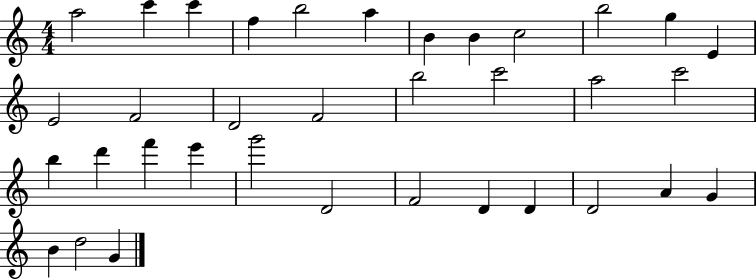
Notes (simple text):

A5/h C6/q C6/q F5/q B5/h A5/q B4/q B4/q C5/h B5/h G5/q E4/q E4/h F4/h D4/h F4/h B5/h C6/h A5/h C6/h B5/q D6/q F6/q E6/q G6/h D4/h F4/h D4/q D4/q D4/h A4/q G4/q B4/q D5/h G4/q